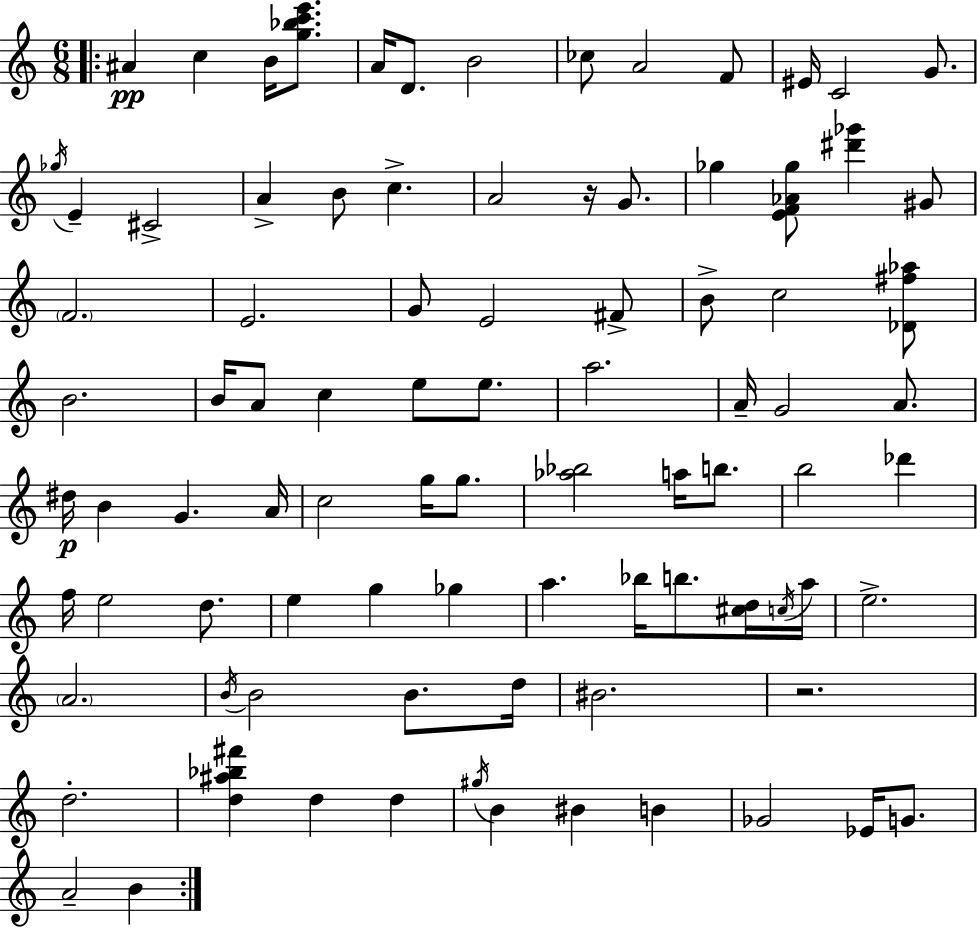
{
  \clef treble
  \numericTimeSignature
  \time 6/8
  \key a \minor
  \repeat volta 2 { \bar ".|:" ais'4\pp c''4 b'16 <g'' bes'' c''' e'''>8. | a'16 d'8. b'2 | ces''8 a'2 f'8 | eis'16 c'2 g'8. | \break \acciaccatura { ges''16 } e'4-- cis'2-> | a'4-> b'8 c''4.-> | a'2 r16 g'8. | ges''4 <e' f' aes' ges''>8 <dis''' ges'''>4 gis'8 | \break \parenthesize f'2. | e'2. | g'8 e'2 fis'8-> | b'8-> c''2 <des' fis'' aes''>8 | \break b'2. | b'16 a'8 c''4 e''8 e''8. | a''2. | a'16-- g'2 a'8. | \break dis''16\p b'4 g'4. a'16 | c''2 g''16 g''8. | <aes'' bes''>2 a''16 b''8. | b''2 des'''4 | \break f''16 e''2 d''8. | e''4 g''4 ges''4 | a''4. bes''16 b''8. <cis'' d''>16 \acciaccatura { c''16 } a''16 | e''2.-> | \break \parenthesize a'2. | \acciaccatura { b'16 } b'2 b'8. d''16 | bis'2. | r2. | \break d''2.-. | <d'' ais'' bes'' fis'''>4 d''4 d''4 | \acciaccatura { gis''16 } b'4 bis'4 b'4 | ges'2 ees'16 g'8. | \break a'2-- b'4 | }
}